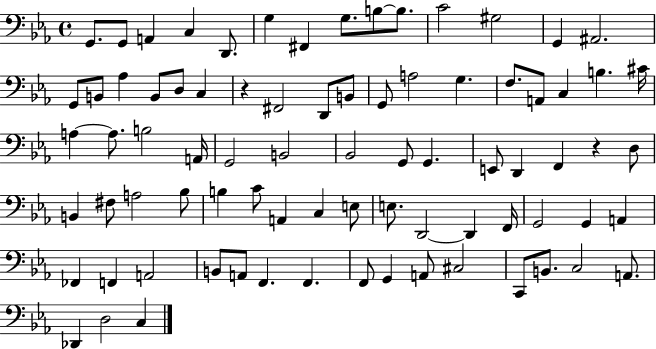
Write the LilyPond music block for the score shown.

{
  \clef bass
  \time 4/4
  \defaultTimeSignature
  \key ees \major
  g,8. g,8 a,4 c4 d,8. | g4 fis,4 g8. b8~ b8. | c'2 gis2 | g,4 ais,2. | \break g,8 b,8 aes4 b,8 d8 c4 | r4 fis,2 d,8 b,8 | g,8 a2 g4. | f8. a,8 c4 b4. cis'16 | \break a4~ a8. b2 a,16 | g,2 b,2 | bes,2 g,8 g,4. | e,8 d,4 f,4 r4 d8 | \break b,4 fis8 a2 bes8 | b4 c'8 a,4 c4 e8 | e8. d,2~ d,4 f,16 | g,2 g,4 a,4 | \break fes,4 f,4 a,2 | b,8 a,8 f,4. f,4. | f,8 g,4 a,8 cis2 | c,8 b,8. c2 a,8. | \break des,4 d2 c4 | \bar "|."
}